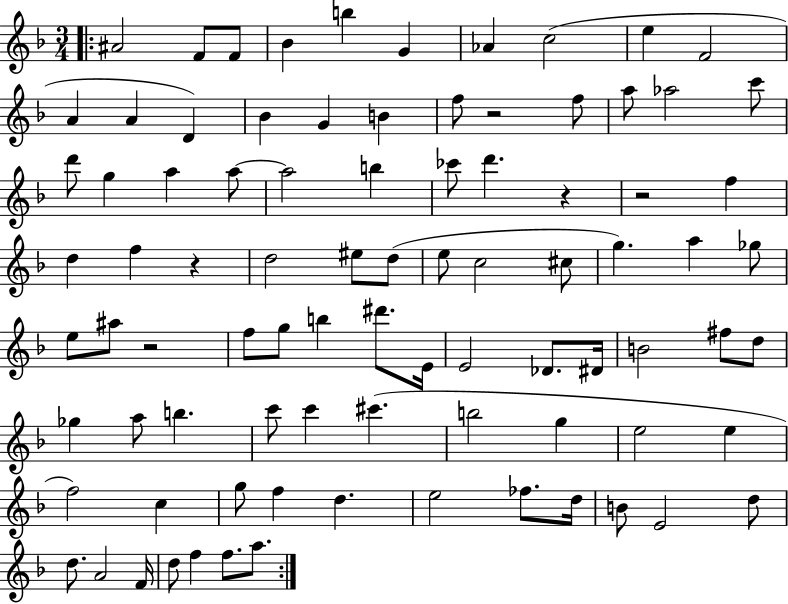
A#4/h F4/e F4/e Bb4/q B5/q G4/q Ab4/q C5/h E5/q F4/h A4/q A4/q D4/q Bb4/q G4/q B4/q F5/e R/h F5/e A5/e Ab5/h C6/e D6/e G5/q A5/q A5/e A5/h B5/q Cb6/e D6/q. R/q R/h F5/q D5/q F5/q R/q D5/h E#5/e D5/e E5/e C5/h C#5/e G5/q. A5/q Gb5/e E5/e A#5/e R/h F5/e G5/e B5/q D#6/e. E4/s E4/h Db4/e. D#4/s B4/h F#5/e D5/e Gb5/q A5/e B5/q. C6/e C6/q C#6/q. B5/h G5/q E5/h E5/q F5/h C5/q G5/e F5/q D5/q. E5/h Fb5/e. D5/s B4/e E4/h D5/e D5/e. A4/h F4/s D5/e F5/q F5/e. A5/e.